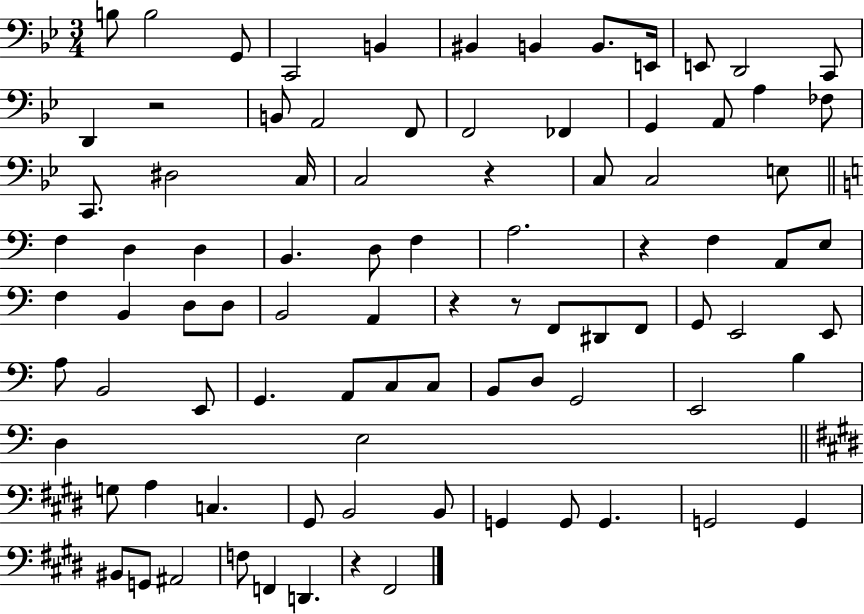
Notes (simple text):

B3/e B3/h G2/e C2/h B2/q B#2/q B2/q B2/e. E2/s E2/e D2/h C2/e D2/q R/h B2/e A2/h F2/e F2/h Fb2/q G2/q A2/e A3/q Fb3/e C2/e. D#3/h C3/s C3/h R/q C3/e C3/h E3/e F3/q D3/q D3/q B2/q. D3/e F3/q A3/h. R/q F3/q A2/e E3/e F3/q B2/q D3/e D3/e B2/h A2/q R/q R/e F2/e D#2/e F2/e G2/e E2/h E2/e A3/e B2/h E2/e G2/q. A2/e C3/e C3/e B2/e D3/e G2/h E2/h B3/q D3/q E3/h G3/e A3/q C3/q. G#2/e B2/h B2/e G2/q G2/e G2/q. G2/h G2/q B#2/e G2/e A#2/h F3/e F2/q D2/q. R/q F#2/h